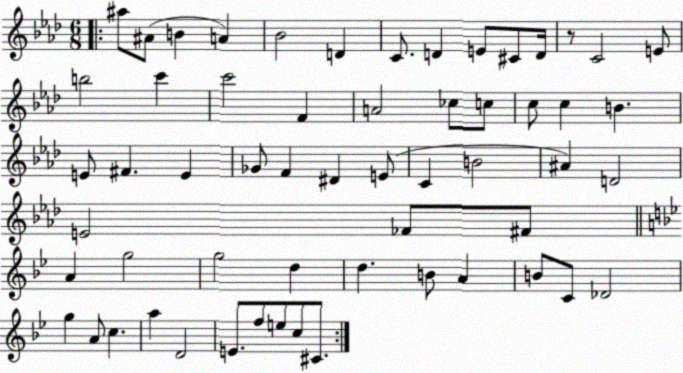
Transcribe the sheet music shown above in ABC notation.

X:1
T:
M:6/8
L:1/8
K:Ab
|: ^a (^A =B2 =A2) | B4 =D2 | C3/2 =D2 =E ^C =D/2 | z C4 =E |
=b4 c'2 | c'4 F2 | =A4 _c =c | c c2 =B3 |
=E ^F3 =E2 | _G F2 ^D2 (=E | C2 =B4 | ^A2) =D4 |
=E4 _F ^F ||
K:Bb
A2 g4 | g4 d2 | d3 =B A2 | =B C _D4 |
g2 A c3 | a2 D4 | =E3/2 f =e c ^C3/2 :|